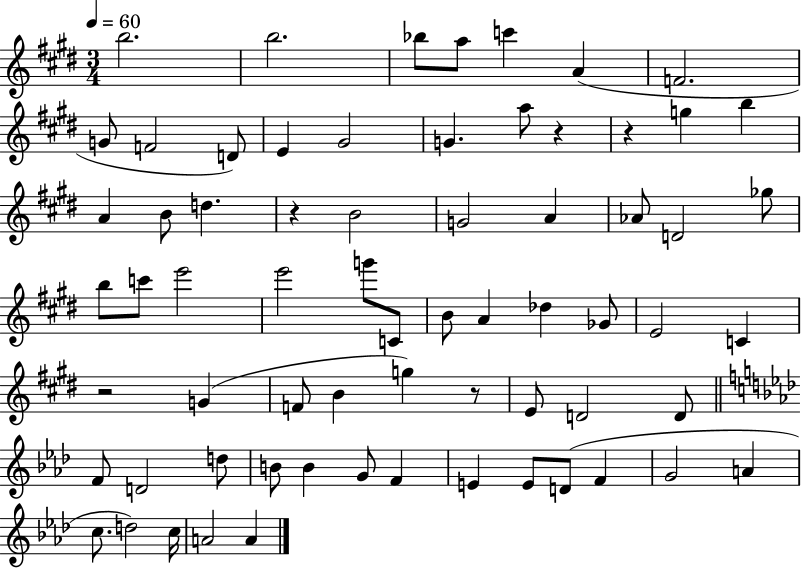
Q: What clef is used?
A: treble